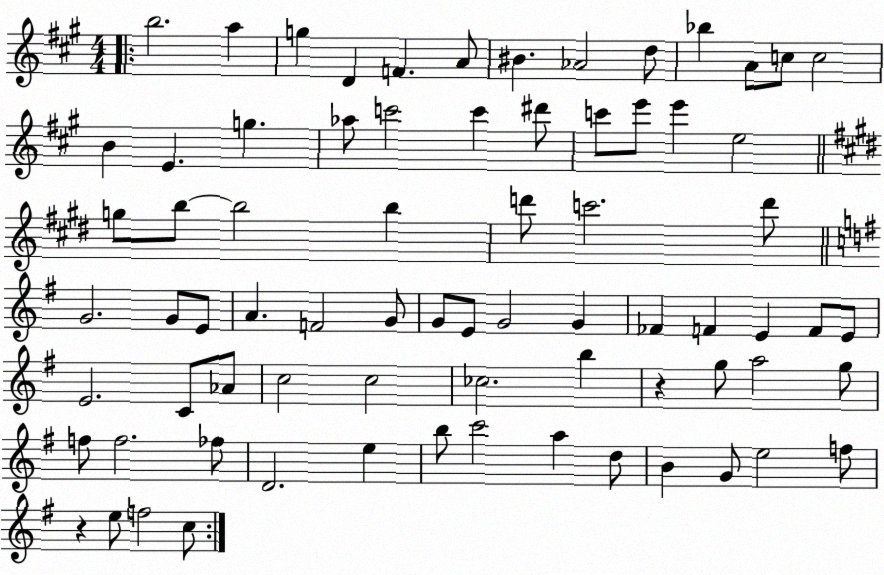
X:1
T:
M:4/4
L:1/8
K:A
|: b6 a2 | =g2 D2 =F3 A | ^B3 _A4 d | _b2 A =c =c4 |
B2 E3 =g3 | _a =c'4 =c'2 ^d' | =c' e' e'2 e4 ||
K:E
=g b- b4 b2 | =d' =c'6 =d' ||
K:Em
G6 G E | A3 =F4 G | G E G4 G2 | _F2 =F2 E2 =F E |
E6 C _A | c4 c4 | _c6 b2 | z2 g a4 g |
=f =f6 _f | D6 e2 | b c'4 a2 d | B2 G e4 =f |
z2 e =f4 c :|